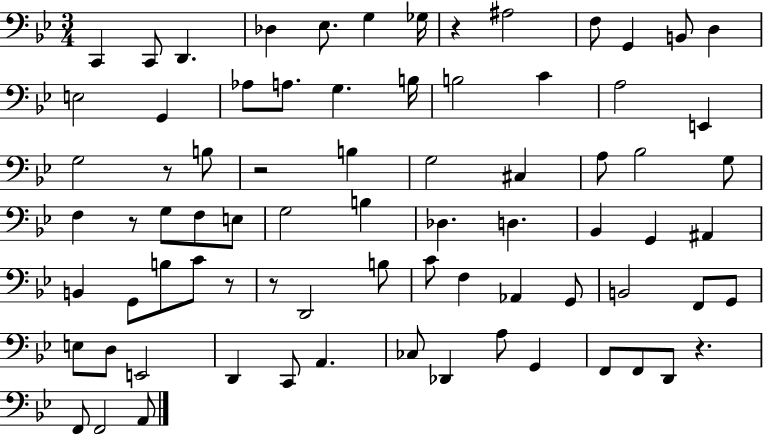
X:1
T:
M:3/4
L:1/8
K:Bb clef=bass
C,,2 C,, D,,3 | _D,2 E,3/2 G,2 _G,/2 | z2 ^A,4 | F, G,,2 =B,, D,2 |
=E,4 G,,2 | _A, =A,3/2 G,3 =B,/2 | =B,4 C2 | A,4 =E,,2 |
G,4 z =B, | z4 =B,2 | G,4 ^C,2 | A, B,4 G, |
F,2 z G, F, =E, | G,4 =B,2 | _D,3 =D,3 | B,,2 G,,2 ^A,,2 |
=B,,2 G,, =B, C z | z D,,4 =B, | C F,2 _A,,2 G,, | =B,,4 F,, G,, |
=E, D, =E,,4 | D,,2 C,, A,,3 | _C, _D,,2 A, G,,2 | F,, F,, D,, z3 |
F,, F,,4 A,, |]